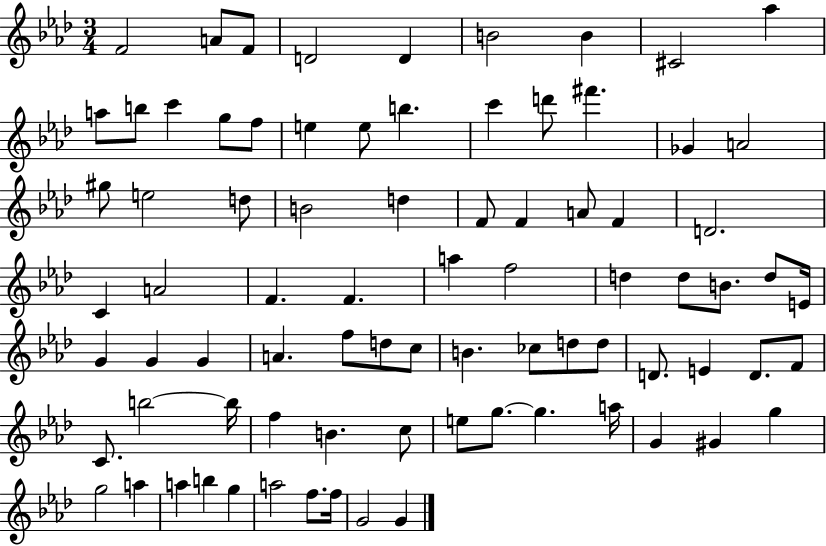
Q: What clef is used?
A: treble